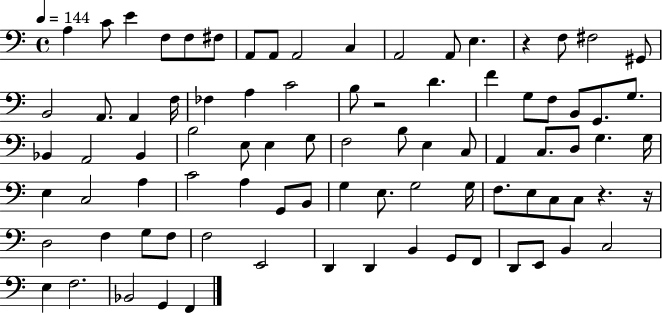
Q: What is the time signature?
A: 4/4